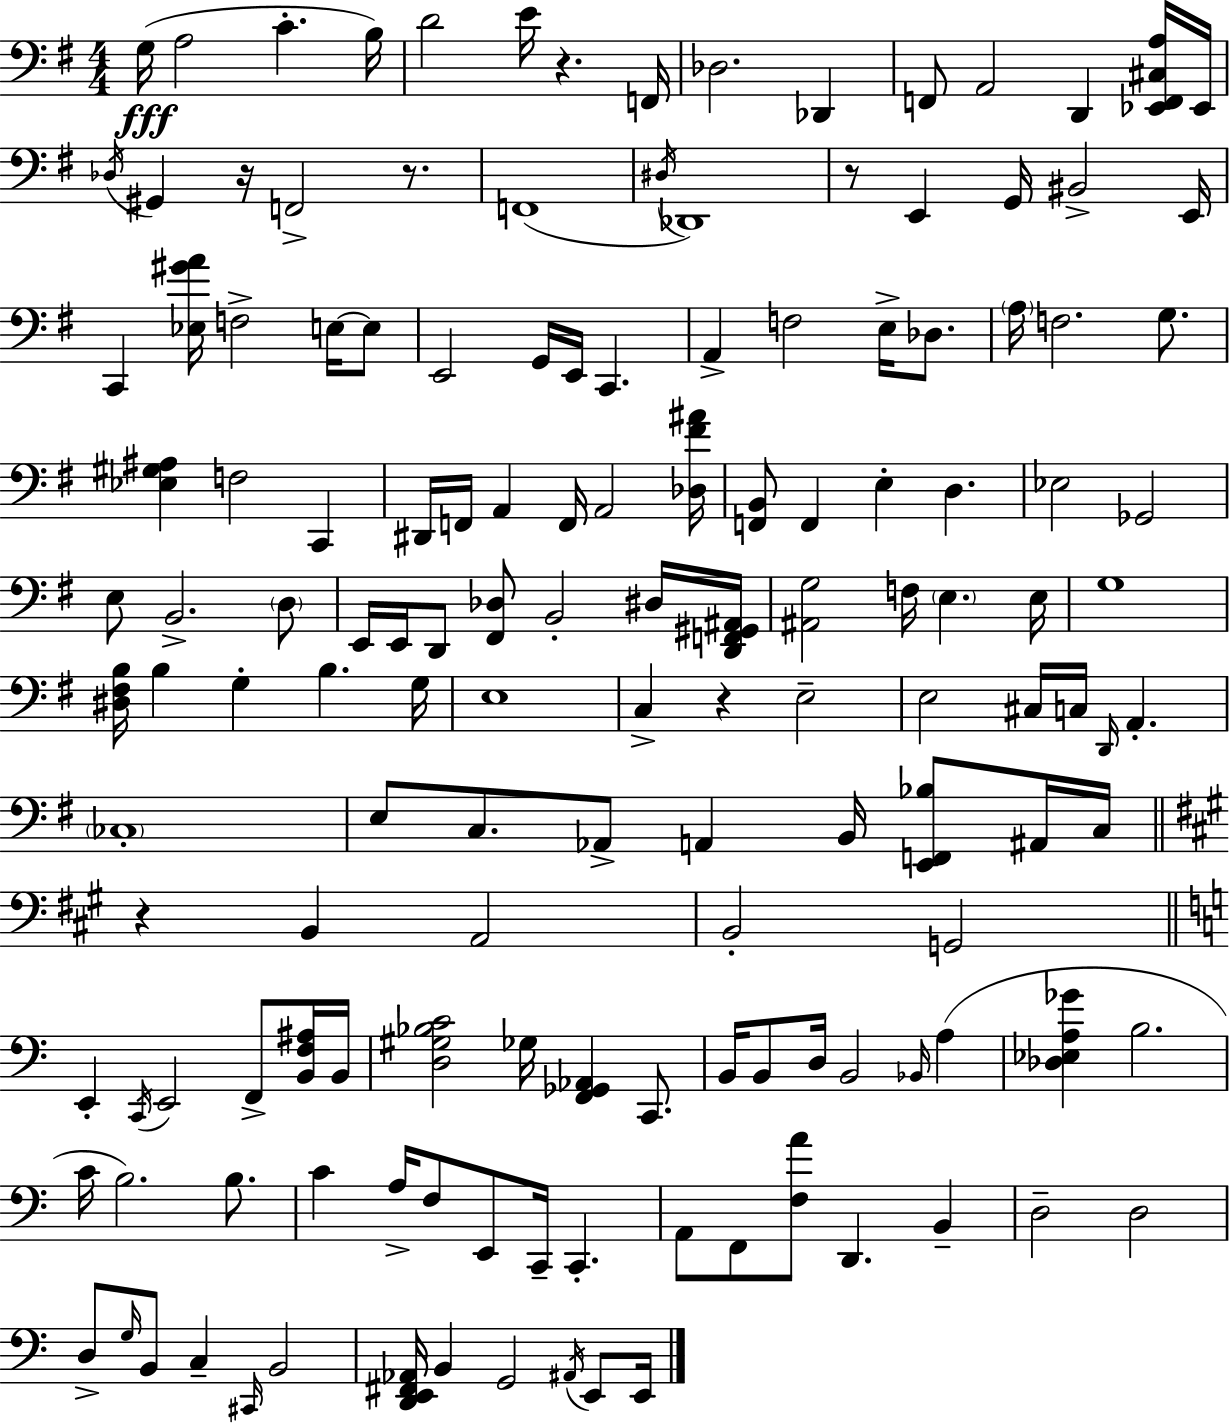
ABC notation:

X:1
T:
M:4/4
L:1/8
K:G clef=bass
(!fff!G,/2 A,4 .C3 B,/2) | D4 E/2 z3 =F,,/2 | _D,6 _D,,2 | =F,, A,,4 D,,2 [_E,,=F,,^C,A,]/2 _E,,/2 |
{/_D,/2} ^G,,2 z/2 !accent!=F,,4 z3/2 | (=F,,8 | {/^D,/2} _D,,8) | z E,,2 G,,/2 !accent!^B,,4 E,,/2 |
C,,2 [_E,^GA]/2 !accent!=F,4 =E,/2- =E, | E,,4 G,,/2 E,,/2 C,,3 | !accent!A,,2 =F,4 !accent!E,/2 _D,3/2 | A,/2 =F,6 G,3/2 |
[_E,^G,^A,]2 =F,4 C,,2 | ^D,,/2 =F,,/2 A,,2 =F,,/2 A,,4 [_D,^F^A]/2 | [=F,,B,,] =F,,2 .E,2 D,3 | _E,4 _G,,4 |
E, !accent!B,,6 D, | E,,/2 E,,/2 D,, [F,,_D,] .B,,4 ^D,/2 [=D,,=F,,^G,,^A,,]/2 | [^A,,G,]4 =F,/2 E,3 E,/2 | G,8 |
[^D,F,B,]/2 B,2 .G,2 B,3 G,/2 | E,8 | !accent!C,2 z2 !tenuto!E,4 | E,4 ^C,/2 =C,/2 {D,,/2} .A,,3 |
._C,8 | E, C,3/2 !accent!_A,, =A,,2 B,,/2 [E,,=F,,_B,] ^A,,/2 C,/2 ||
K:A clef=bass
z2 B,,2 A,,4 | .B,,4 =G,,4 ||
K:C clef=bass
.E,,2 {/C,,/2} E,,4 !accent!F,, [B,,F,^A,]/2 B,,/2 | [D,^G,_B,C]4 _G,/2 [F,,_G,,_A,,]2 C,,3/2 | B,,/2 B,, D,/2 B,,4 {_B,,/2} (A,2 | [_D,_E,A,_G]2 B,6 |
C/2 B,6) B,3/2 | C2 !accent!A,/2 F, E,, !tenuto!C,,/2 .C,,3 | A,, F,, [F,A] D,,3 !tenuto!B,,2 | !tenuto!D,4 D,4 |
!accent!D, {G,/2} B,, !tenuto!C,2 {^C,,/2} B,,4 | [D,,E,,^F,,_A,,]/2 B,,2 G,,4 {/^A,,/2} E,, E,,/2 |]